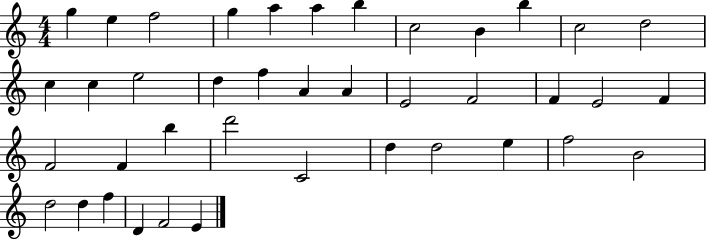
{
  \clef treble
  \numericTimeSignature
  \time 4/4
  \key c \major
  g''4 e''4 f''2 | g''4 a''4 a''4 b''4 | c''2 b'4 b''4 | c''2 d''2 | \break c''4 c''4 e''2 | d''4 f''4 a'4 a'4 | e'2 f'2 | f'4 e'2 f'4 | \break f'2 f'4 b''4 | d'''2 c'2 | d''4 d''2 e''4 | f''2 b'2 | \break d''2 d''4 f''4 | d'4 f'2 e'4 | \bar "|."
}